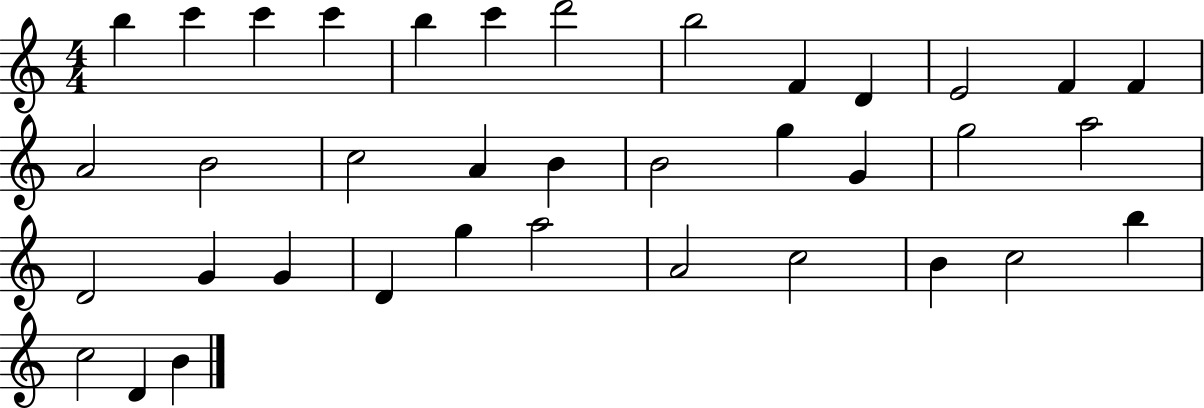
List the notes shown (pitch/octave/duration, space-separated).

B5/q C6/q C6/q C6/q B5/q C6/q D6/h B5/h F4/q D4/q E4/h F4/q F4/q A4/h B4/h C5/h A4/q B4/q B4/h G5/q G4/q G5/h A5/h D4/h G4/q G4/q D4/q G5/q A5/h A4/h C5/h B4/q C5/h B5/q C5/h D4/q B4/q